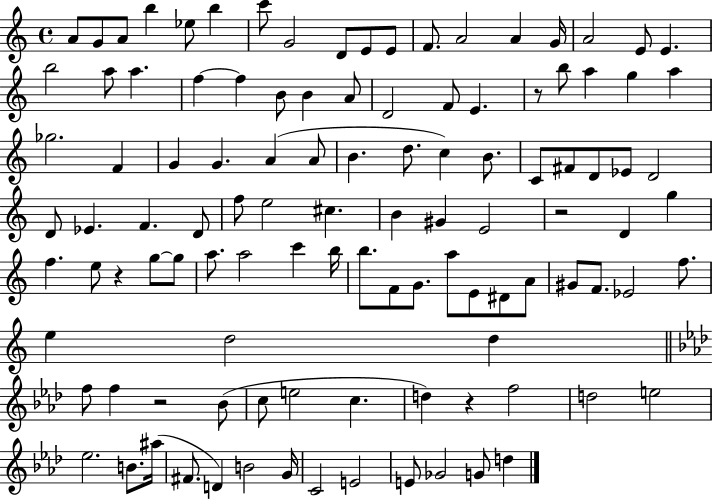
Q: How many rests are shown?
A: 5